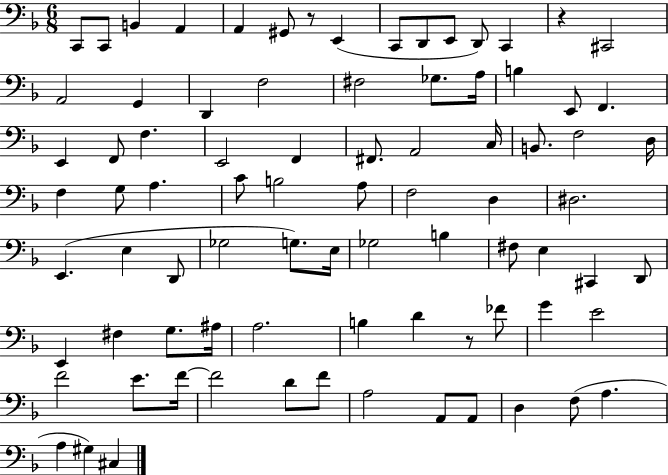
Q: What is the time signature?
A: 6/8